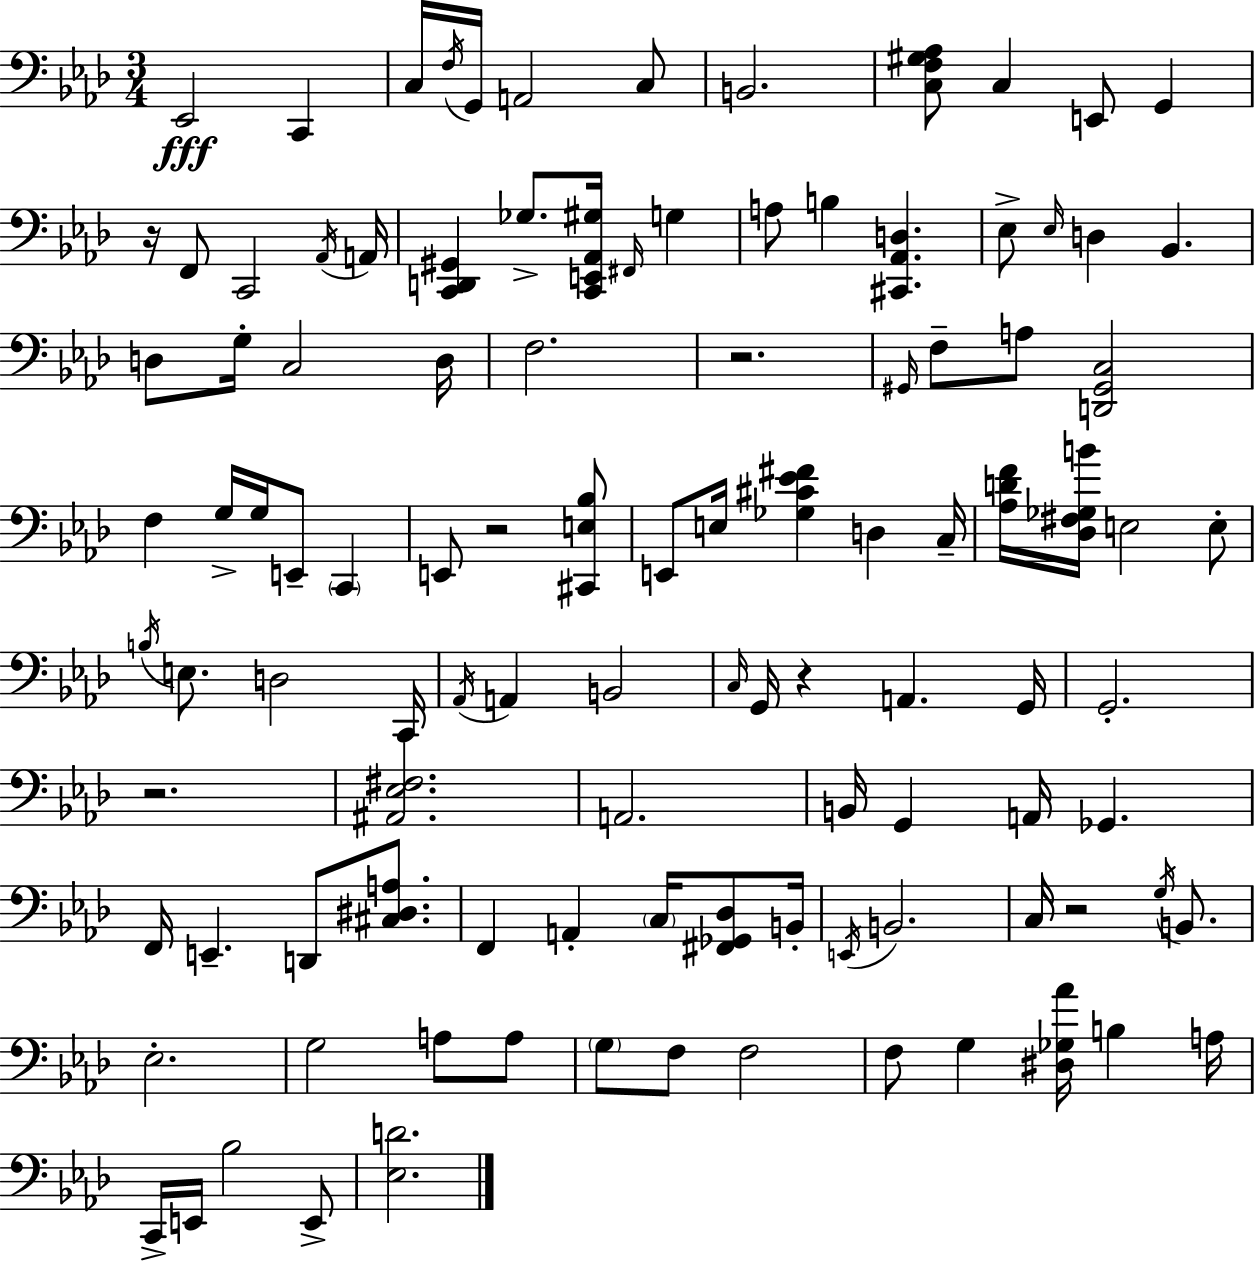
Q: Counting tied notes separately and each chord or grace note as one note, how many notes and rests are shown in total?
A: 108